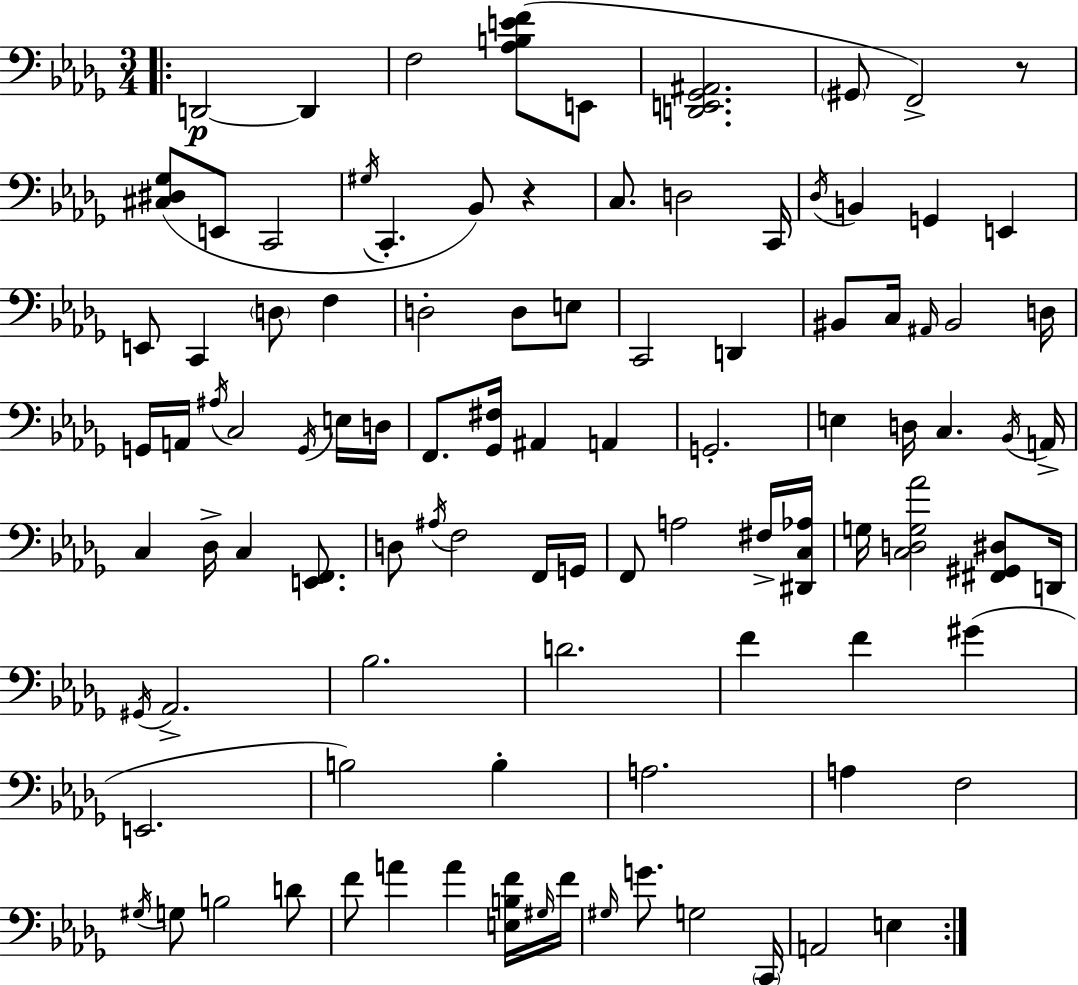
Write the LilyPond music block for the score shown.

{
  \clef bass
  \numericTimeSignature
  \time 3/4
  \key bes \minor
  \repeat volta 2 { \bar ".|:" d,2~\p d,4 | f2 <aes b e' f'>8( e,8 | <d, e, ges, ais,>2. | \parenthesize gis,8 f,2->) r8 | \break <cis dis ges>8( e,8 c,2 | \acciaccatura { gis16 } c,4.-. bes,8) r4 | c8. d2 c,16 | \acciaccatura { des16 } b,4 g,4 e,4 | \break e,8 c,4 \parenthesize d8 f4 | d2-. d8 e8 | c,2 d,4 | bis,8 c16 \grace { ais,16 } bis,2 d16 | \break g,16 a,16 \acciaccatura { ais16 } c2 \acciaccatura { g,16 } e16 d16 | f,8. <ges, fis>16 ais,4 a,4 | g,2.-. | e4 d16 c4. \acciaccatura { bes,16 } a,16-> | \break c4 des16-> c4 <e, f,>8. | d8 \acciaccatura { ais16 } f2 f,16 g,16 | f,8 a2 fis16-> <dis, c aes>16 | g16 <c d g aes'>2 <fis, gis, dis>8 d,16 | \break \acciaccatura { gis,16 } aes,2.-> | bes2. | d'2. | f'4 f'4 gis'4( | \break e,2. | b2) b4-. | a2. | a4 f2 | \break \acciaccatura { gis16 } g8 b2 d'8 | f'8 a'4 a'4 <e b f'>16 \grace { gis16 } f'16 | \grace { gis16 } g'8. g2 \parenthesize c,16 | a,2 e4 | \break }
}